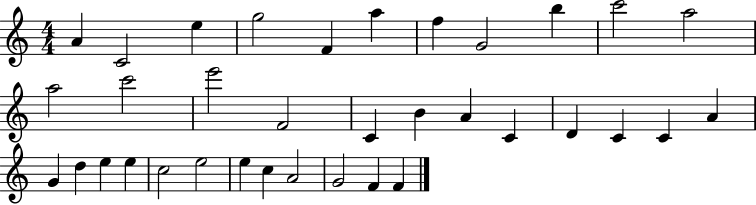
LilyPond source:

{
  \clef treble
  \numericTimeSignature
  \time 4/4
  \key c \major
  a'4 c'2 e''4 | g''2 f'4 a''4 | f''4 g'2 b''4 | c'''2 a''2 | \break a''2 c'''2 | e'''2 f'2 | c'4 b'4 a'4 c'4 | d'4 c'4 c'4 a'4 | \break g'4 d''4 e''4 e''4 | c''2 e''2 | e''4 c''4 a'2 | g'2 f'4 f'4 | \break \bar "|."
}